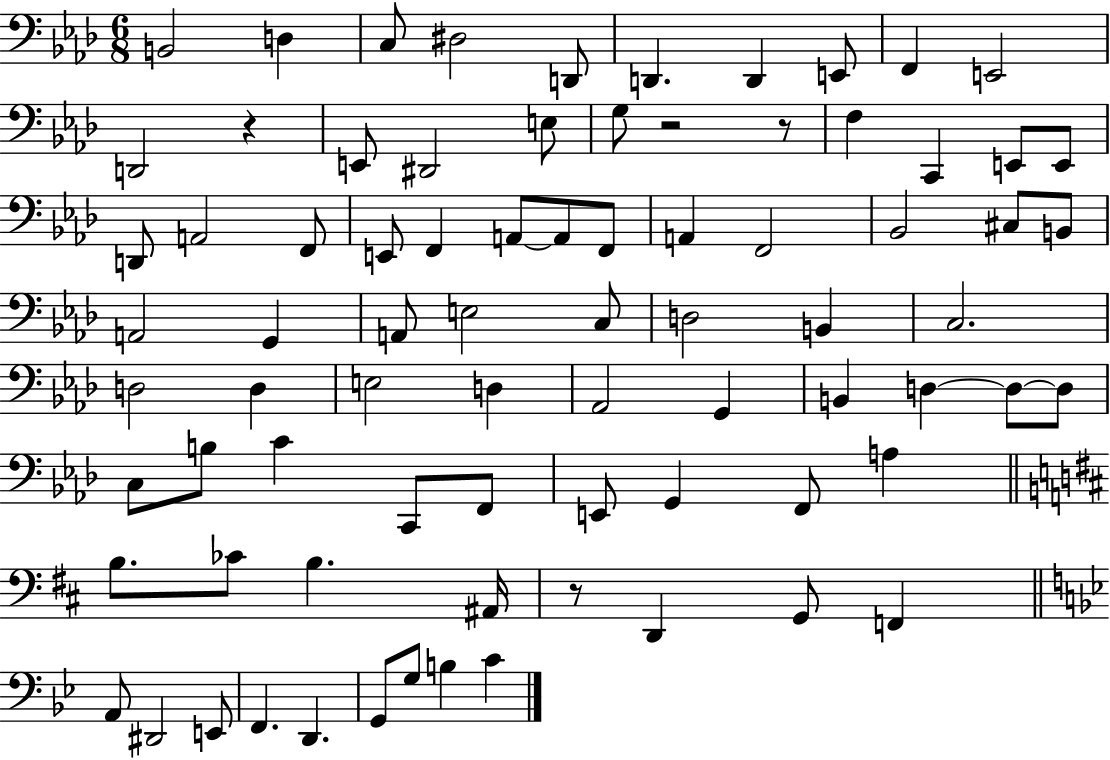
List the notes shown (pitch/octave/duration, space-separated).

B2/h D3/q C3/e D#3/h D2/e D2/q. D2/q E2/e F2/q E2/h D2/h R/q E2/e D#2/h E3/e G3/e R/h R/e F3/q C2/q E2/e E2/e D2/e A2/h F2/e E2/e F2/q A2/e A2/e F2/e A2/q F2/h Bb2/h C#3/e B2/e A2/h G2/q A2/e E3/h C3/e D3/h B2/q C3/h. D3/h D3/q E3/h D3/q Ab2/h G2/q B2/q D3/q D3/e D3/e C3/e B3/e C4/q C2/e F2/e E2/e G2/q F2/e A3/q B3/e. Cb4/e B3/q. A#2/s R/e D2/q G2/e F2/q A2/e D#2/h E2/e F2/q. D2/q. G2/e G3/e B3/q C4/q